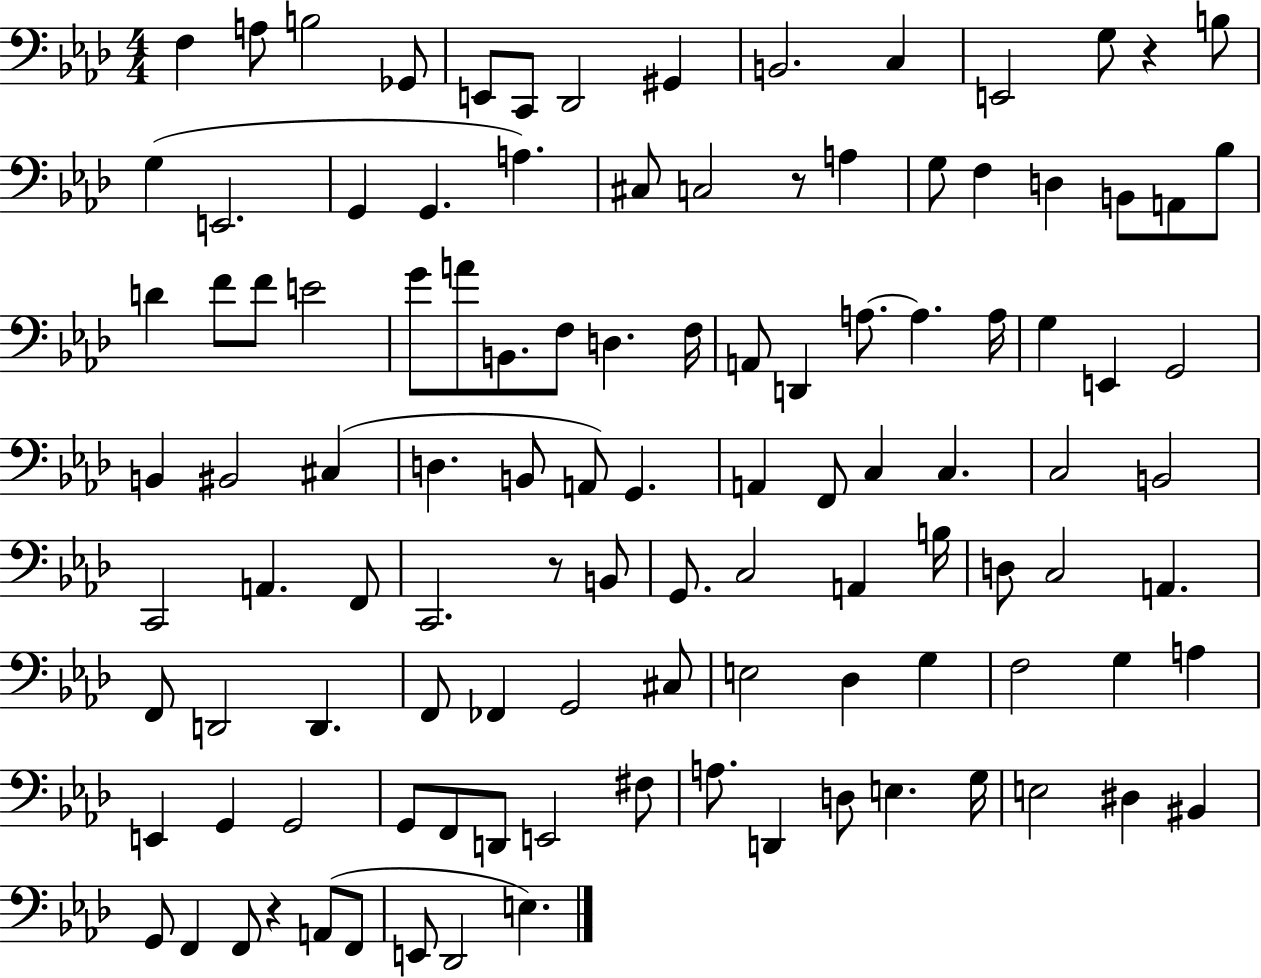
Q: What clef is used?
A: bass